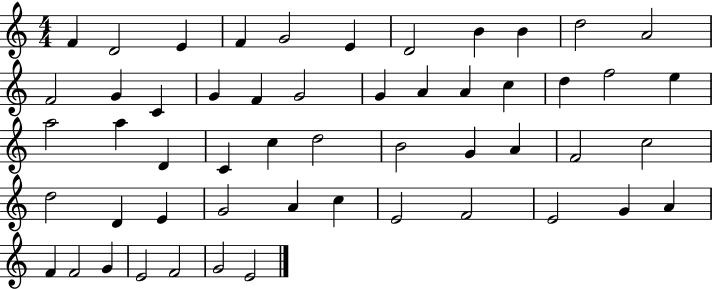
F4/q D4/h E4/q F4/q G4/h E4/q D4/h B4/q B4/q D5/h A4/h F4/h G4/q C4/q G4/q F4/q G4/h G4/q A4/q A4/q C5/q D5/q F5/h E5/q A5/h A5/q D4/q C4/q C5/q D5/h B4/h G4/q A4/q F4/h C5/h D5/h D4/q E4/q G4/h A4/q C5/q E4/h F4/h E4/h G4/q A4/q F4/q F4/h G4/q E4/h F4/h G4/h E4/h